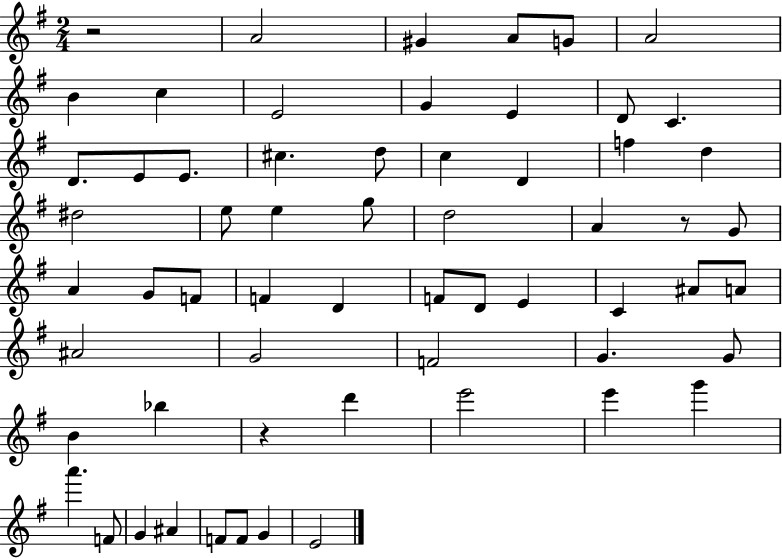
{
  \clef treble
  \numericTimeSignature
  \time 2/4
  \key g \major
  r2 | a'2 | gis'4 a'8 g'8 | a'2 | \break b'4 c''4 | e'2 | g'4 e'4 | d'8 c'4. | \break d'8. e'8 e'8. | cis''4. d''8 | c''4 d'4 | f''4 d''4 | \break dis''2 | e''8 e''4 g''8 | d''2 | a'4 r8 g'8 | \break a'4 g'8 f'8 | f'4 d'4 | f'8 d'8 e'4 | c'4 ais'8 a'8 | \break ais'2 | g'2 | f'2 | g'4. g'8 | \break b'4 bes''4 | r4 d'''4 | e'''2 | e'''4 g'''4 | \break a'''4. f'8 | g'4 ais'4 | f'8 f'8 g'4 | e'2 | \break \bar "|."
}